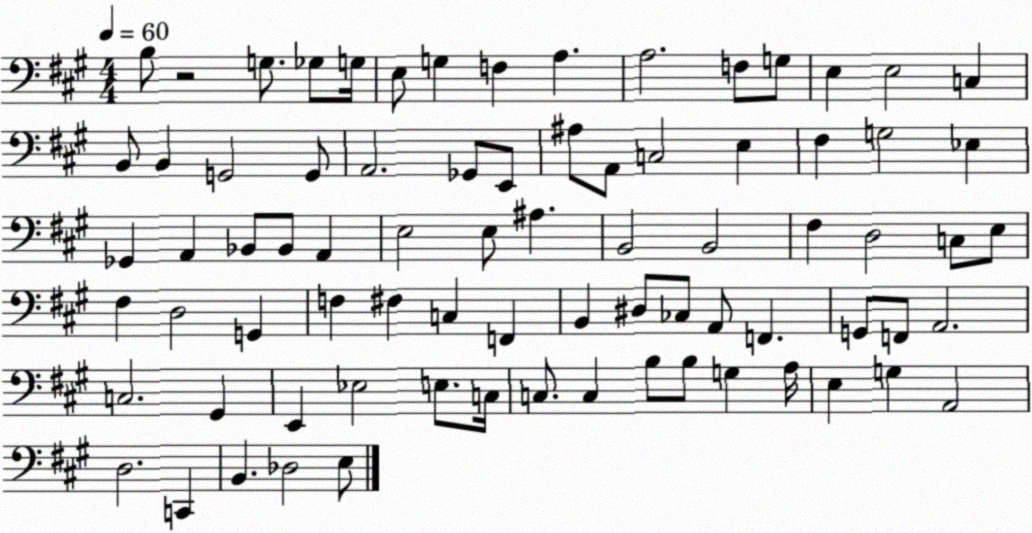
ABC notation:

X:1
T:
M:4/4
L:1/8
Q:1/4=60
K:A clef=bass
B, z4 =G,3/2 _G, =G,/2 | E, =G,2 =F,2 A,3 | A,6 =F, =G, | E,2 E,4 =C,2 |
B,, B,,2 =G,,4 =G,, | A,,6 _G,, E,, | ^A, =A,, =C,4 E,2 | F,2 =G,4 _E,2 |
_G,,2 A,,2 _B,, _B,, A,,2 | E,4 E, ^A,3 | B,,4 B,,4 | F,2 D,4 =C, E, |
F,2 D,4 =G,,2 | =F,2 ^F,2 =C,2 =F,,2 | B,,2 ^D, _C, A,, =F,,3 | =G,, =F,, A,,6 |
=C,6 G,,2 | E,,2 _E,4 =E,3/2 =C,/2 | =C,3/2 =C,2 B, B, =G,2 A,/2 | E,2 =G,2 A,,4 |
D,6 =C,,2 | B,,3 _D,4 E, |]